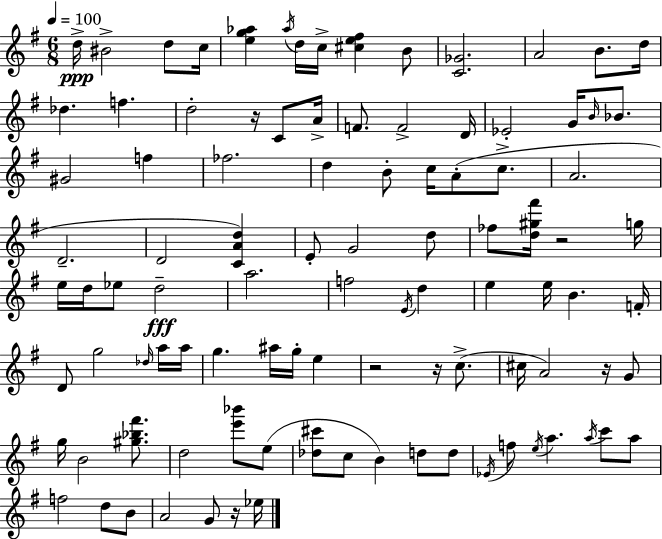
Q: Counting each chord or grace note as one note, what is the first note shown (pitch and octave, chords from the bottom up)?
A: D5